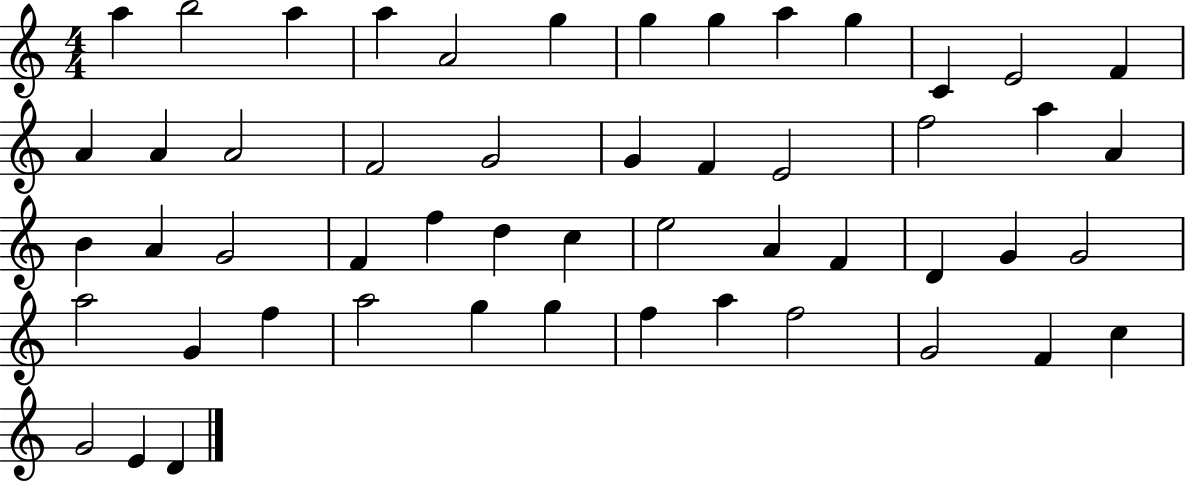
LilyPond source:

{
  \clef treble
  \numericTimeSignature
  \time 4/4
  \key c \major
  a''4 b''2 a''4 | a''4 a'2 g''4 | g''4 g''4 a''4 g''4 | c'4 e'2 f'4 | \break a'4 a'4 a'2 | f'2 g'2 | g'4 f'4 e'2 | f''2 a''4 a'4 | \break b'4 a'4 g'2 | f'4 f''4 d''4 c''4 | e''2 a'4 f'4 | d'4 g'4 g'2 | \break a''2 g'4 f''4 | a''2 g''4 g''4 | f''4 a''4 f''2 | g'2 f'4 c''4 | \break g'2 e'4 d'4 | \bar "|."
}